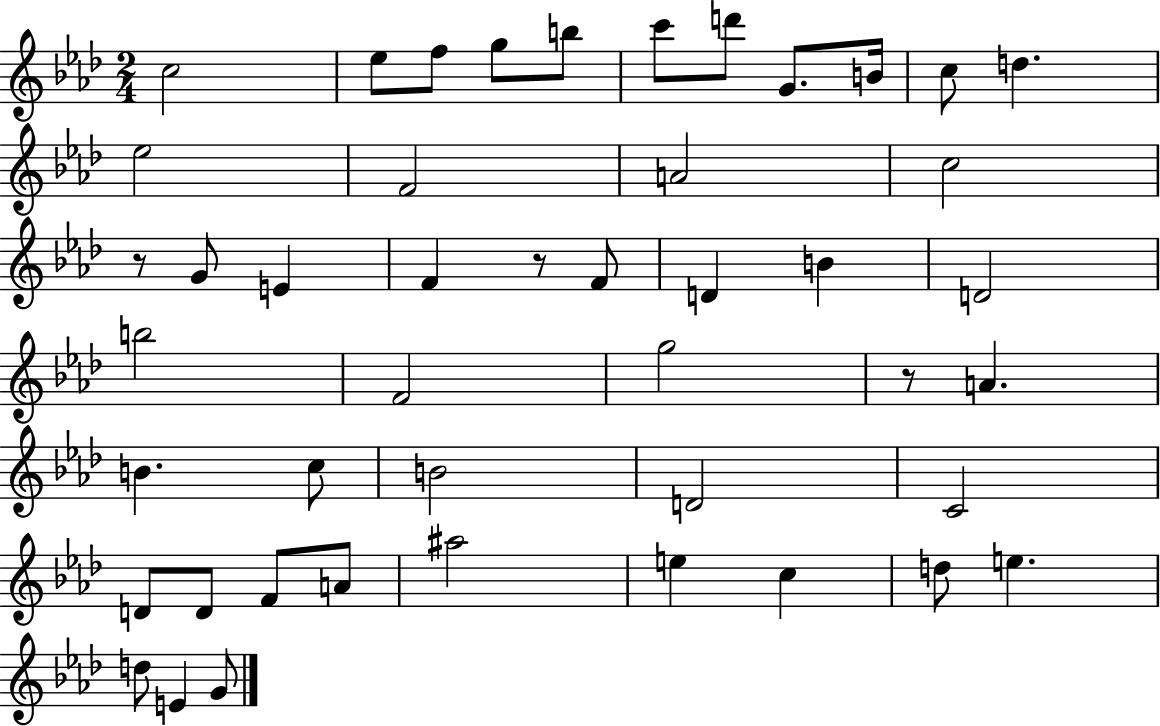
{
  \clef treble
  \numericTimeSignature
  \time 2/4
  \key aes \major
  c''2 | ees''8 f''8 g''8 b''8 | c'''8 d'''8 g'8. b'16 | c''8 d''4. | \break ees''2 | f'2 | a'2 | c''2 | \break r8 g'8 e'4 | f'4 r8 f'8 | d'4 b'4 | d'2 | \break b''2 | f'2 | g''2 | r8 a'4. | \break b'4. c''8 | b'2 | d'2 | c'2 | \break d'8 d'8 f'8 a'8 | ais''2 | e''4 c''4 | d''8 e''4. | \break d''8 e'4 g'8 | \bar "|."
}